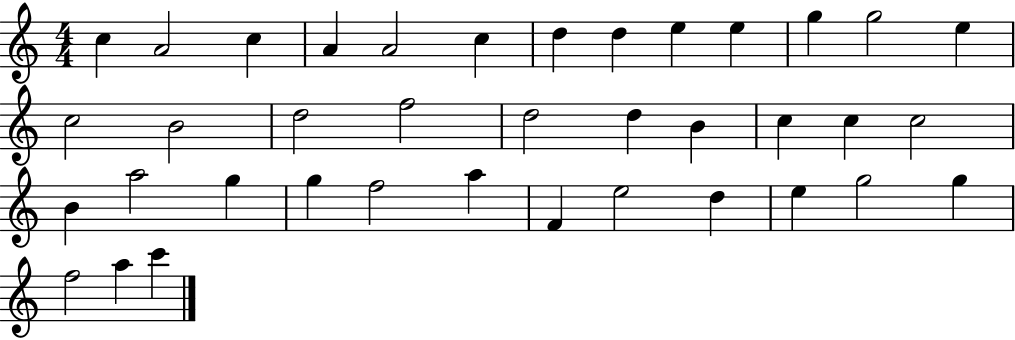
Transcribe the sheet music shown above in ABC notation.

X:1
T:
M:4/4
L:1/8
K:C
c2 A4 c2 | A2 A4 c2 | d2 d2 e2 e2 | g2 g4 e2 |
c4 B4 | d4 f4 | d4 d2 B2 | c2 c2 c4 |
B2 a4 g2 | g2 f4 a2 | F2 e4 d2 | e2 g4 g2 |
f4 a2 c'2 |]